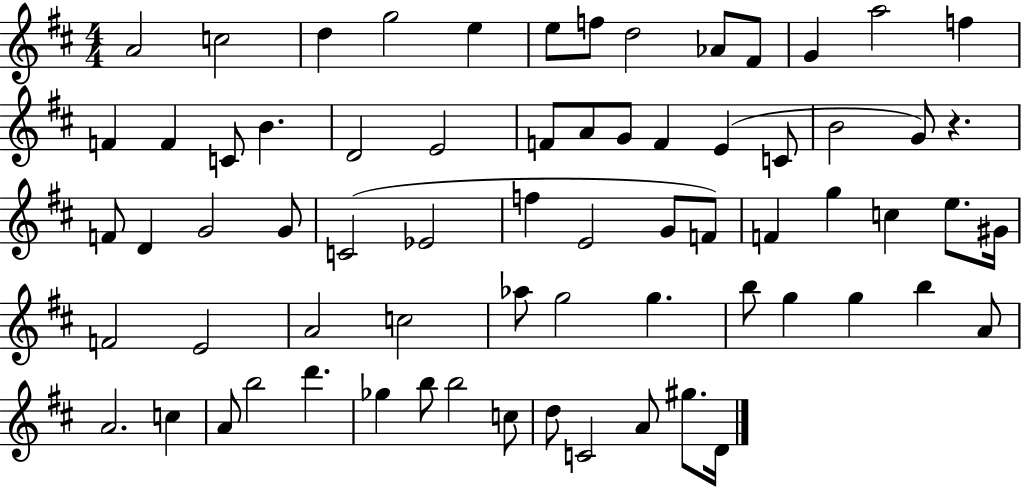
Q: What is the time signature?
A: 4/4